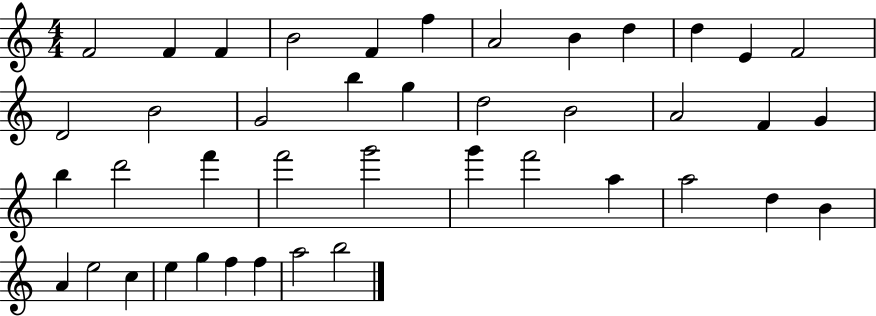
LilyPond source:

{
  \clef treble
  \numericTimeSignature
  \time 4/4
  \key c \major
  f'2 f'4 f'4 | b'2 f'4 f''4 | a'2 b'4 d''4 | d''4 e'4 f'2 | \break d'2 b'2 | g'2 b''4 g''4 | d''2 b'2 | a'2 f'4 g'4 | \break b''4 d'''2 f'''4 | f'''2 g'''2 | g'''4 f'''2 a''4 | a''2 d''4 b'4 | \break a'4 e''2 c''4 | e''4 g''4 f''4 f''4 | a''2 b''2 | \bar "|."
}